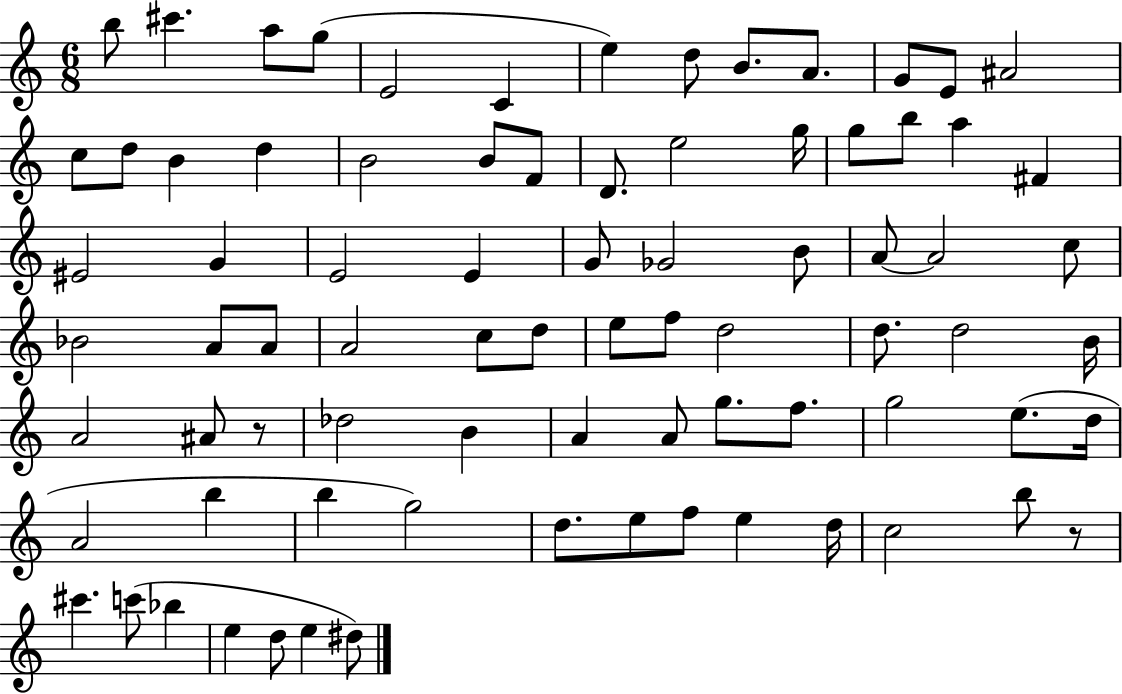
B5/e C#6/q. A5/e G5/e E4/h C4/q E5/q D5/e B4/e. A4/e. G4/e E4/e A#4/h C5/e D5/e B4/q D5/q B4/h B4/e F4/e D4/e. E5/h G5/s G5/e B5/e A5/q F#4/q E#4/h G4/q E4/h E4/q G4/e Gb4/h B4/e A4/e A4/h C5/e Bb4/h A4/e A4/e A4/h C5/e D5/e E5/e F5/e D5/h D5/e. D5/h B4/s A4/h A#4/e R/e Db5/h B4/q A4/q A4/e G5/e. F5/e. G5/h E5/e. D5/s A4/h B5/q B5/q G5/h D5/e. E5/e F5/e E5/q D5/s C5/h B5/e R/e C#6/q. C6/e Bb5/q E5/q D5/e E5/q D#5/e